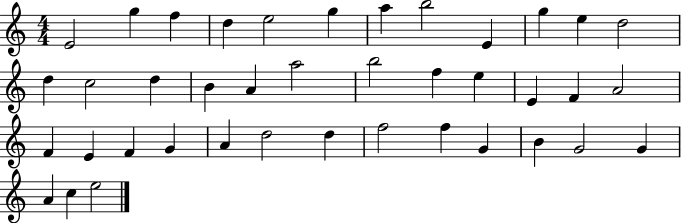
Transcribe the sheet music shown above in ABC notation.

X:1
T:
M:4/4
L:1/8
K:C
E4 g2 f2 | d2 e4 g2 | a2 b4 E2 | g2 e2 d4 |
d2 c4 d2 | B2 A2 a4 | b4 f2 e2 | E2 F2 A4 |
F2 E2 F2 G2 | A2 d4 d2 | f4 f2 G2 | B2 G4 G2 |
A2 c2 e4 |]